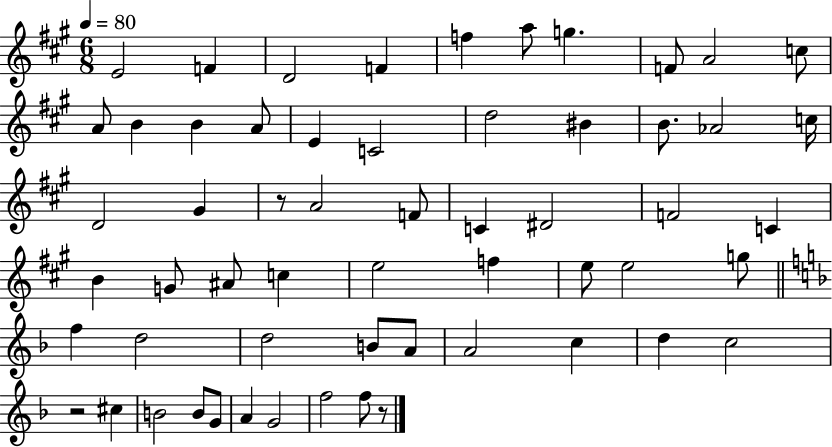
{
  \clef treble
  \numericTimeSignature
  \time 6/8
  \key a \major
  \tempo 4 = 80
  e'2 f'4 | d'2 f'4 | f''4 a''8 g''4. | f'8 a'2 c''8 | \break a'8 b'4 b'4 a'8 | e'4 c'2 | d''2 bis'4 | b'8. aes'2 c''16 | \break d'2 gis'4 | r8 a'2 f'8 | c'4 dis'2 | f'2 c'4 | \break b'4 g'8 ais'8 c''4 | e''2 f''4 | e''8 e''2 g''8 | \bar "||" \break \key f \major f''4 d''2 | d''2 b'8 a'8 | a'2 c''4 | d''4 c''2 | \break r2 cis''4 | b'2 b'8 g'8 | a'4 g'2 | f''2 f''8 r8 | \break \bar "|."
}